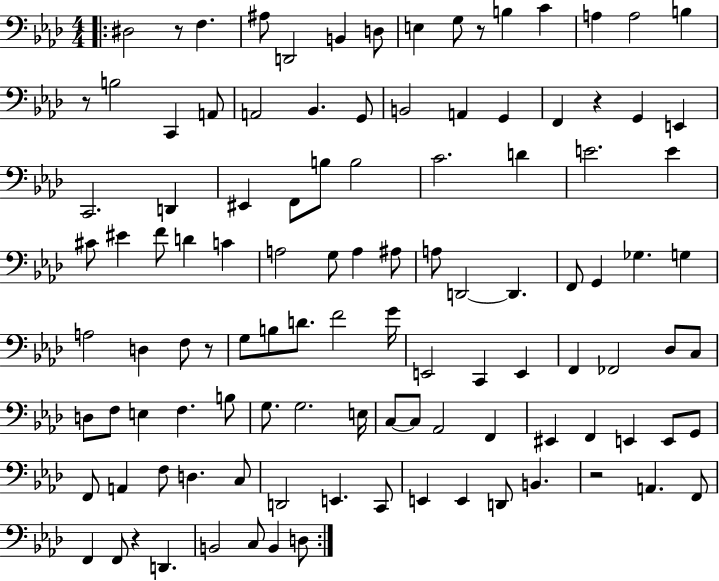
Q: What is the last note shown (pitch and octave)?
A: D3